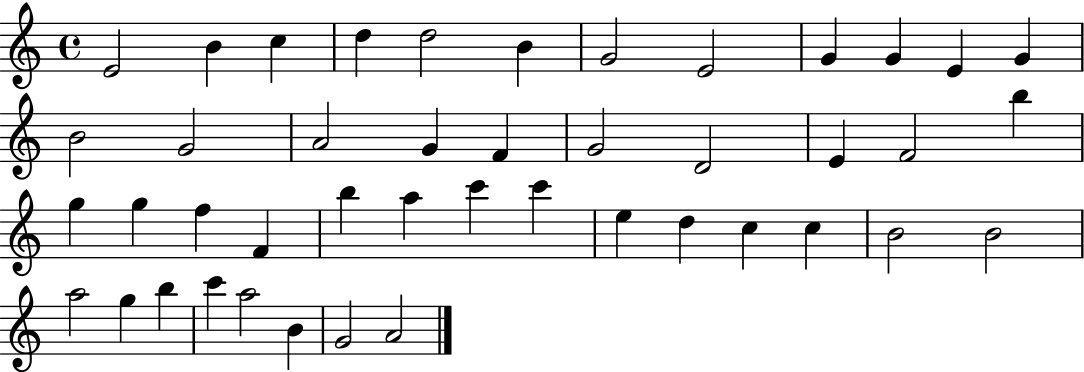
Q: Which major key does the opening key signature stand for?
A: C major